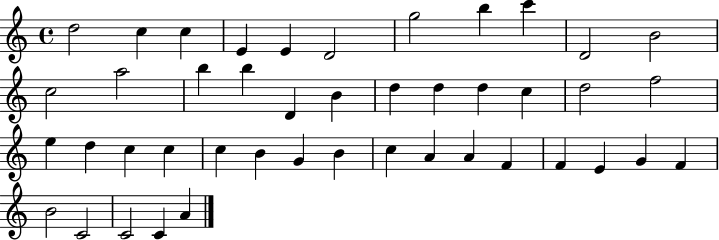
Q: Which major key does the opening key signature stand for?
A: C major